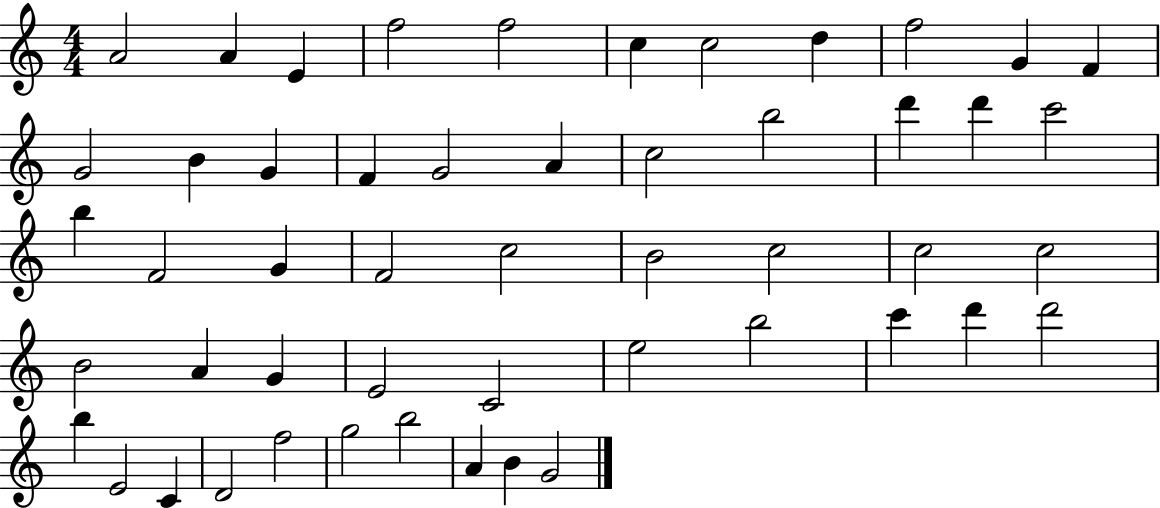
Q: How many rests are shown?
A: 0